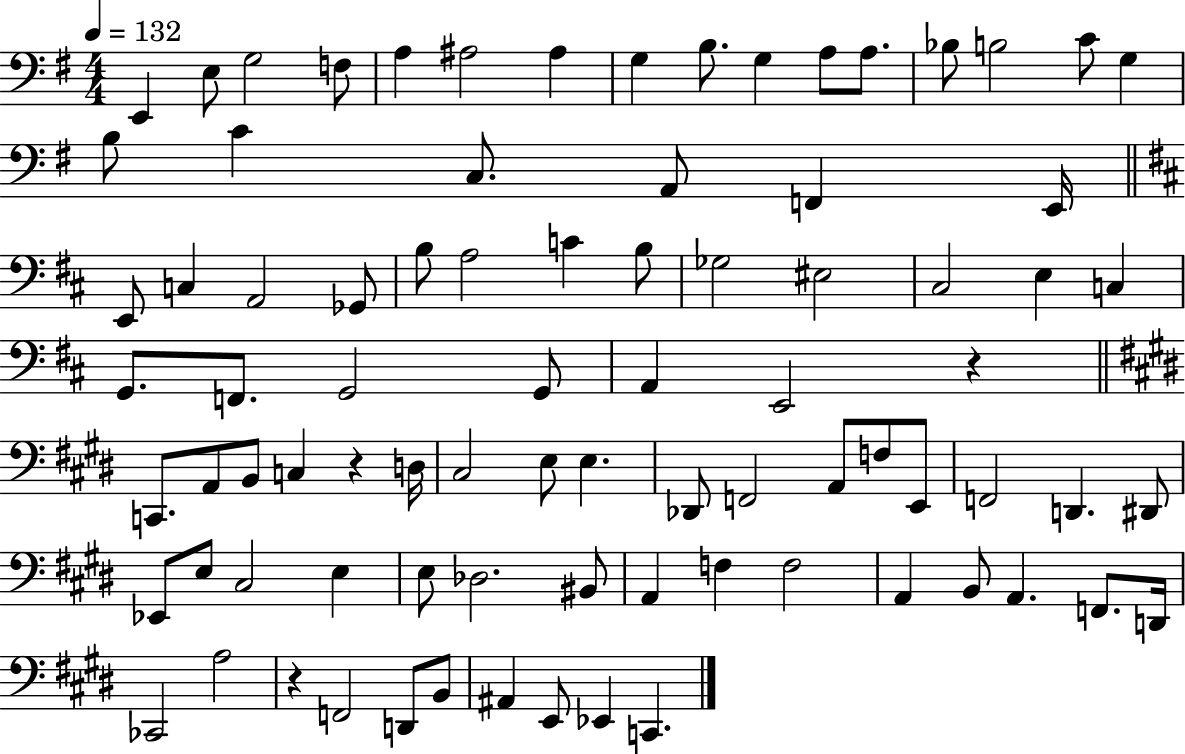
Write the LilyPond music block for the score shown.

{
  \clef bass
  \numericTimeSignature
  \time 4/4
  \key g \major
  \tempo 4 = 132
  e,4 e8 g2 f8 | a4 ais2 ais4 | g4 b8. g4 a8 a8. | bes8 b2 c'8 g4 | \break b8 c'4 c8. a,8 f,4 e,16 | \bar "||" \break \key b \minor e,8 c4 a,2 ges,8 | b8 a2 c'4 b8 | ges2 eis2 | cis2 e4 c4 | \break g,8. f,8. g,2 g,8 | a,4 e,2 r4 | \bar "||" \break \key e \major c,8. a,8 b,8 c4 r4 d16 | cis2 e8 e4. | des,8 f,2 a,8 f8 e,8 | f,2 d,4. dis,8 | \break ees,8 e8 cis2 e4 | e8 des2. bis,8 | a,4 f4 f2 | a,4 b,8 a,4. f,8. d,16 | \break ces,2 a2 | r4 f,2 d,8 b,8 | ais,4 e,8 ees,4 c,4. | \bar "|."
}